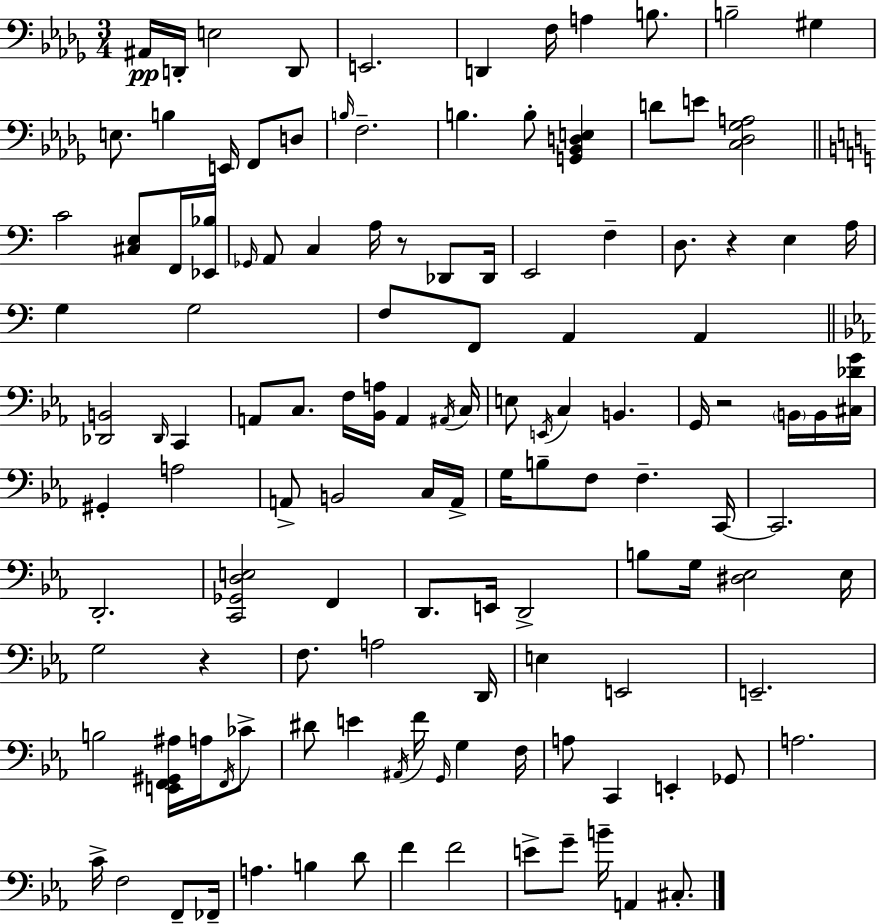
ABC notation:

X:1
T:
M:3/4
L:1/8
K:Bbm clef=bass
!pp!^A,,/2 .=D,,/2 =E,4 =D,, | =E,,6 | =D,,2 F,/2 =A,2 =B,3/2 | !tenuto!=B,4 ^G,2 |
=E,3/2 =B,2 =E,,/2 F,, =D, | {=B,/2} !tenuto!F,6 | =B,3 .=B, [=G,,_B,,=D,=E,]2 | =D =E [C,_D,G,=A,]4 ||
K:C clef=bass
C4 [^C,E,] F,,/2 [_E,,_B,]/2 | {_G,,/2} A,, C,2 A,/2 z _D,, _D,,/2 | E,,4 !tenuto!F,2 | D,3/2 z2 E,2 A,/2 |
G,2 G,4 | F, F,, A,,2 A,,2 ||
K:Eb clef=bass
[_D,,=B,,]4 {_D,,/2} C,,2 | =A,, C,3/2 F,/2 [B,,=A,]/2 =A,,2 {/^A,,/2} C,/2 | =E, {/=E,,/2} C,2 =B,,3 | G,,/2 z4 =B,,/2 =B,,/2 [^C,_DG]/2 |
.^G,,2 =A,4 | !accent!=A,, =B,,4 C,/2 !accent!=A,,/2 | G,/2 !tenuto!=B, F, !tenuto!F,3 C,,/2- | C,,6 |
.D,,6 | [C,,_G,,D,=E,]4 F,,2 | D,,3/2 =E,,/2 !accent!D,,4 | =B, G,/2 [^D,E,]4 E,/2 |
G,4 z2 | F,3/2 =A,4 D,,/2 | =E,2 =E,,4 | !tenuto!=E,,6 |
=B,4 [=E,,F,,^G,,^A,]/2 =A,/2 {/F,,/2} !accent!_C | ^D =E2 {/^A,,/2} F/2 {G,,/2} G,2 F,/2 | =A, C,,2 .=E,,2 _G,, | =A,6 |
!accent!C/2 F,4 !tenuto!F,, !tenuto!_F,,/2 | =A,3 =B,2 D | F2 F4 | !accent!=E !tenuto!G !tenuto!=B/2 =A,,2 .^C,3/2 |]